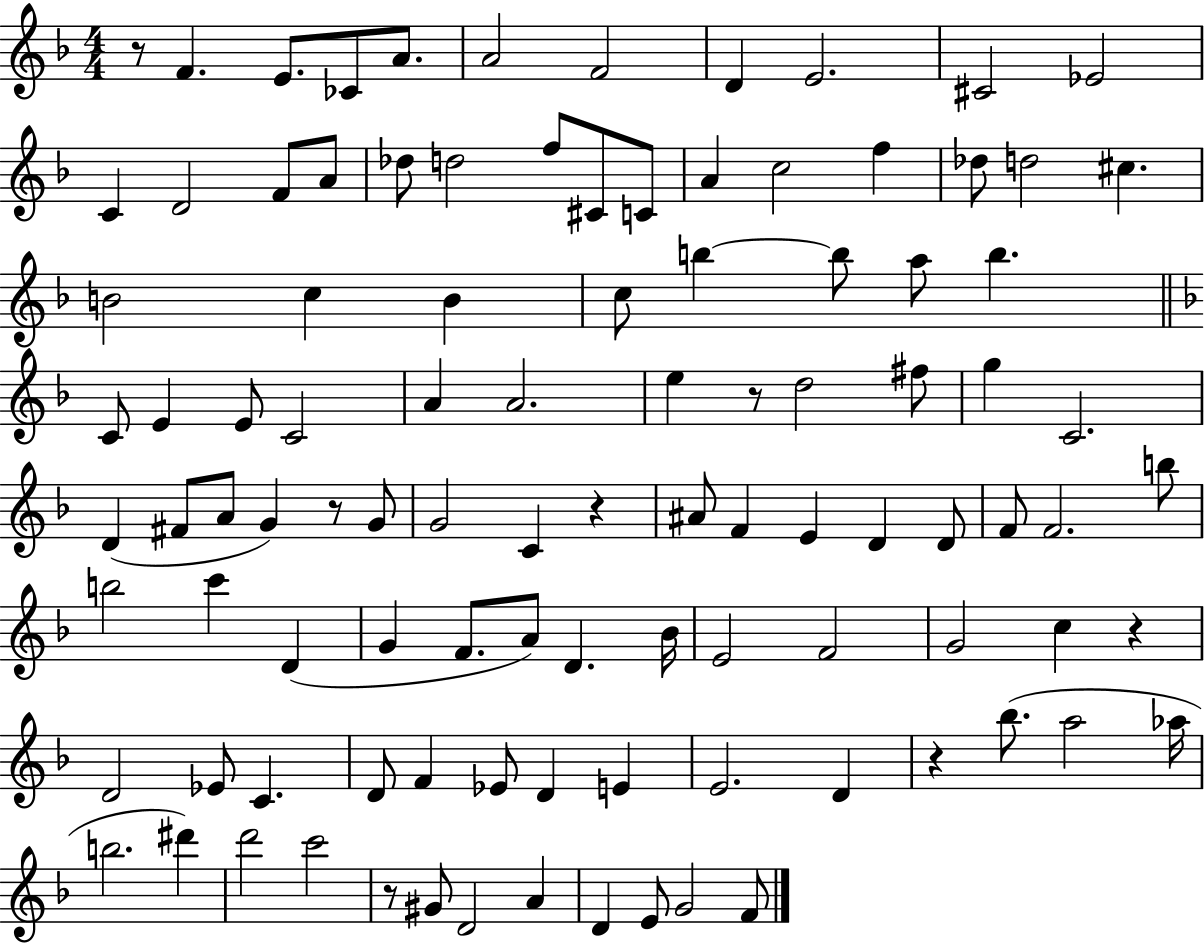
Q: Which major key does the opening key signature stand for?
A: F major